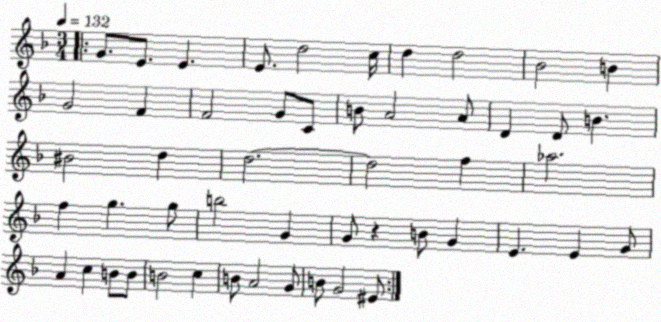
X:1
T:
M:3/4
L:1/8
Q:1/4=132
K:F
|: G3/2 E3/2 E3 | E3/2 d4 c/2 | d2 d4 | B4 =B2 |
G4 F2 | F4 G C | =B A4 A | D2 D =B3 |
^B4 d2 | d6- | d4 f2 | _a6 |
f2 g3 g | =b4 G2 | G z2 =B G2 | E3 E2 G |
A2 c2 =B =B | =B4 c2 | =B A4 G | =B G4 ^E :|